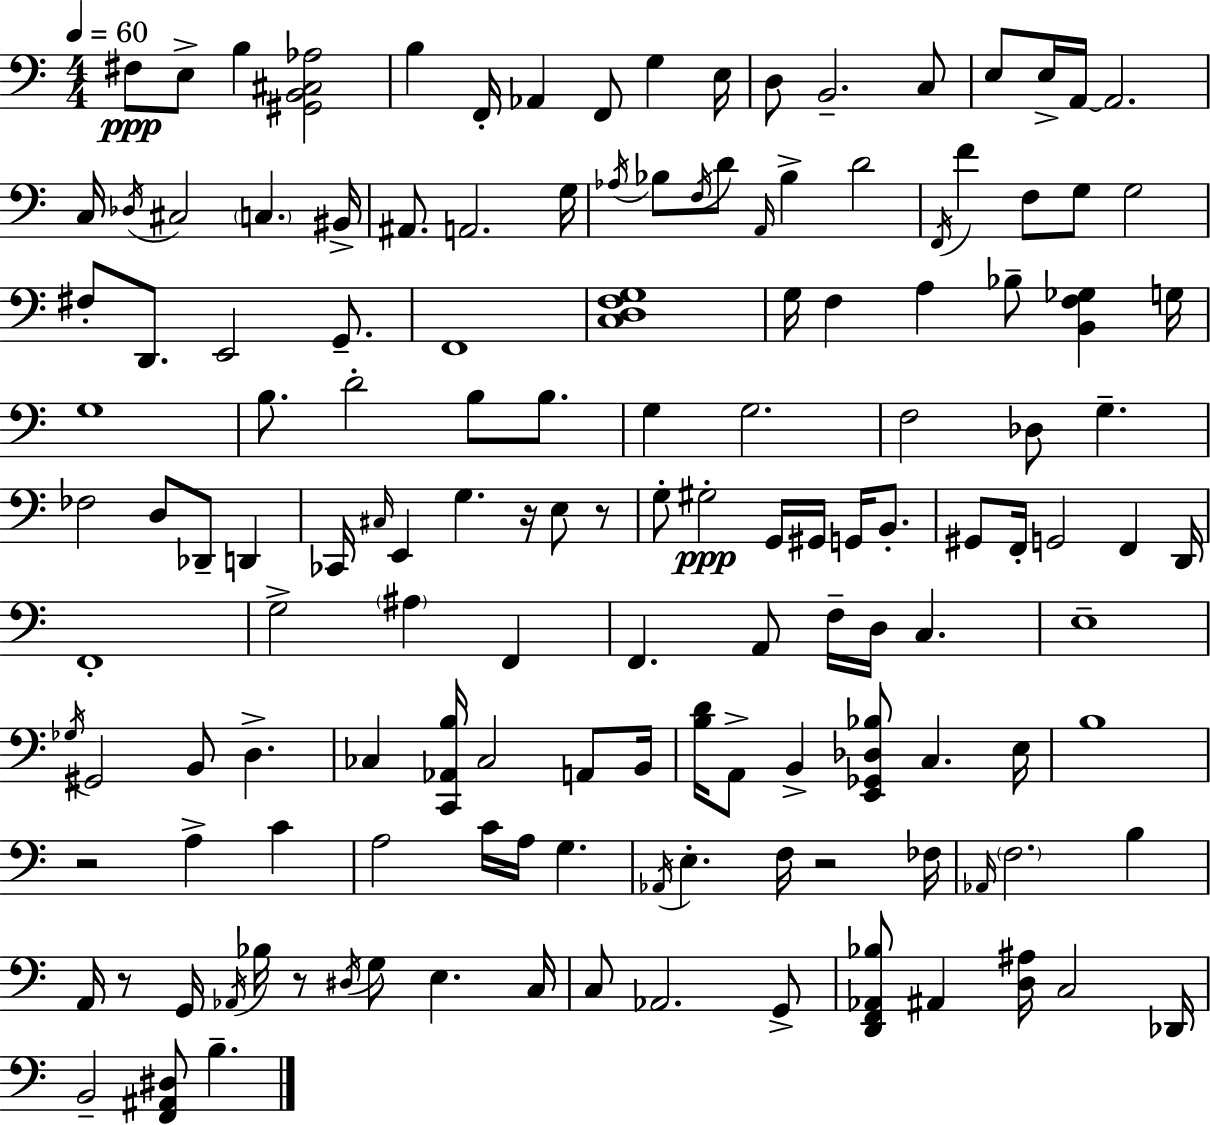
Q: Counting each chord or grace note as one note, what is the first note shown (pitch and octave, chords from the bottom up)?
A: F#3